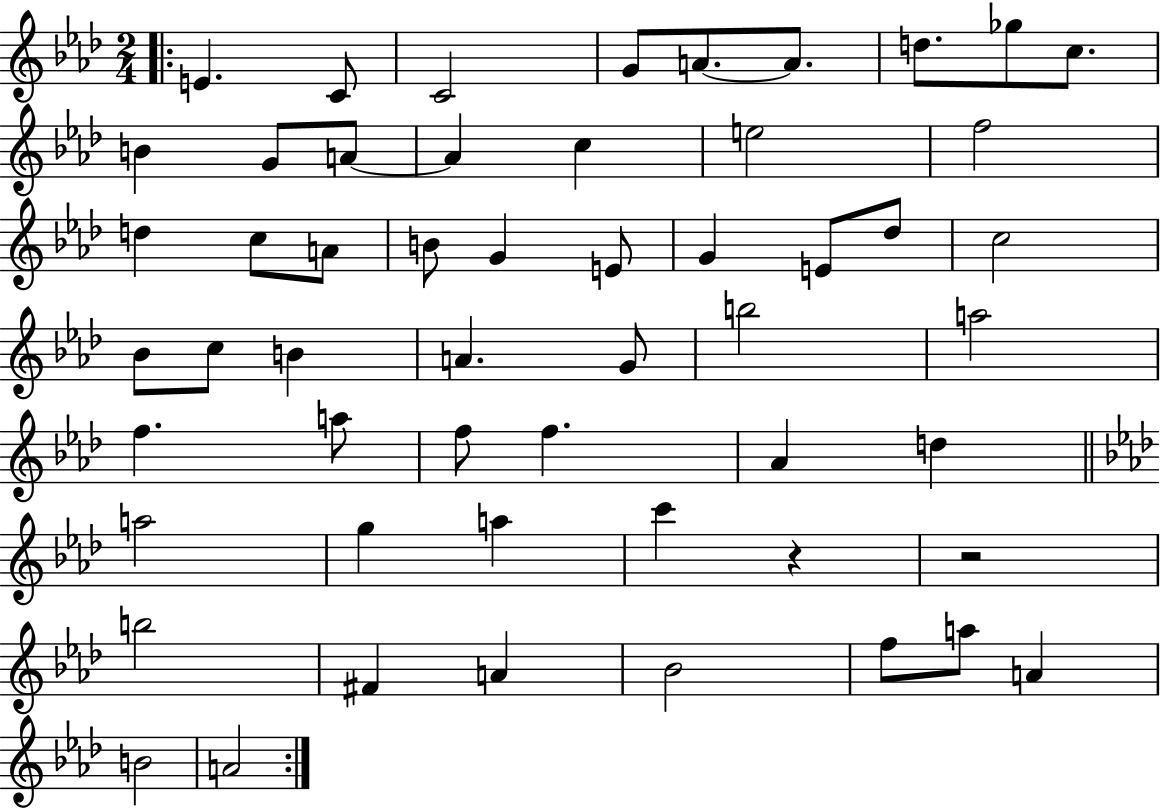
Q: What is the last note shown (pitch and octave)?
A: A4